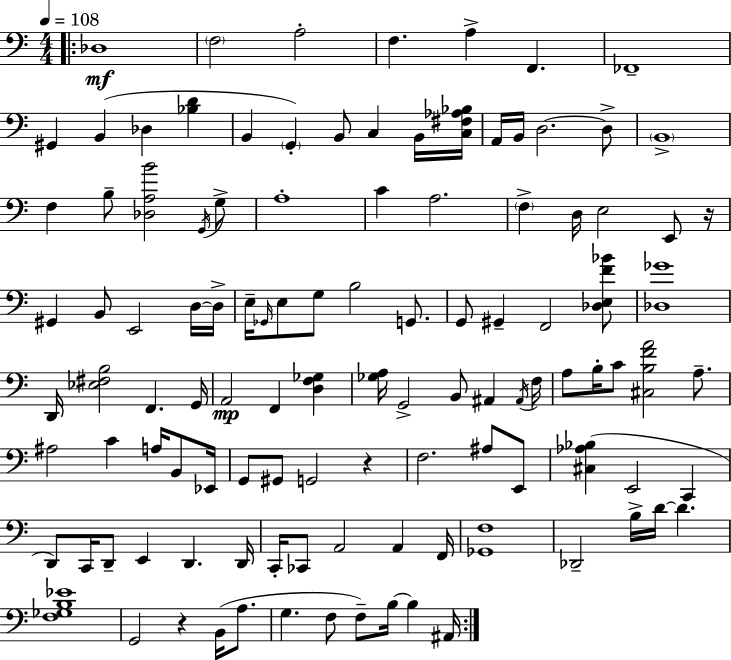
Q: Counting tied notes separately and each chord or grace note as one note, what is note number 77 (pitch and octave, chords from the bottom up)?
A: F3